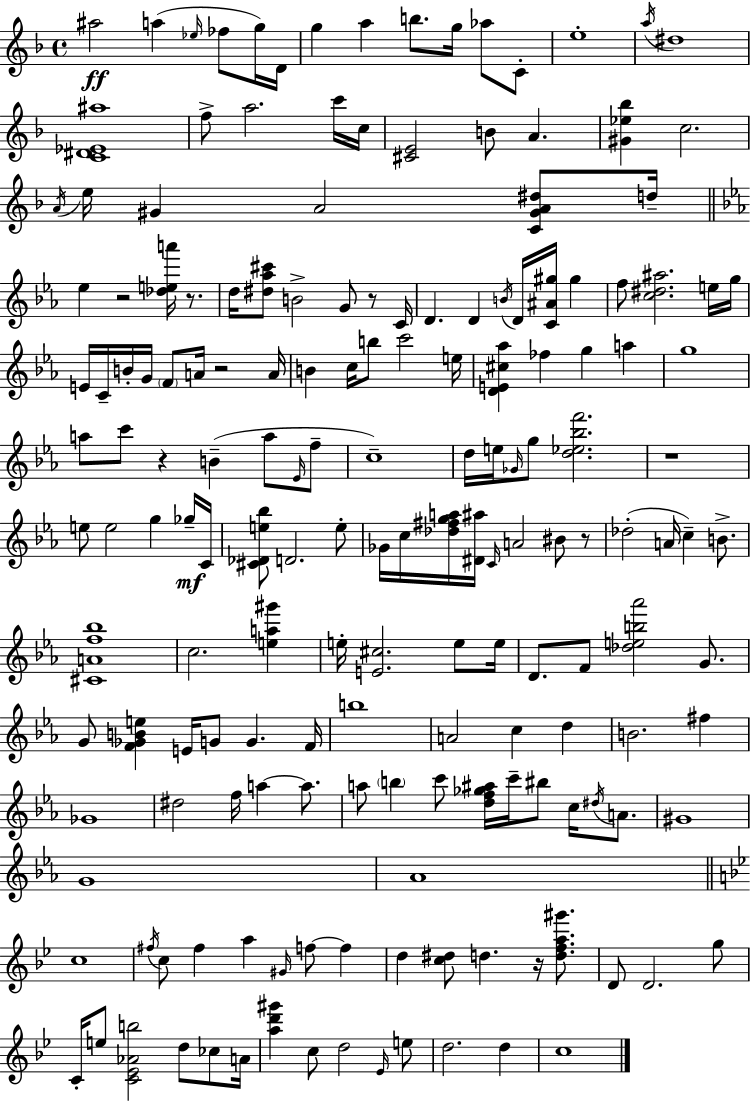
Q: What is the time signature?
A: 4/4